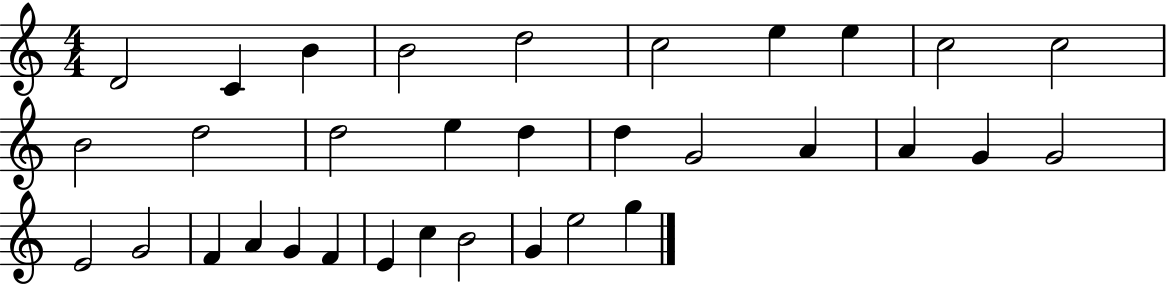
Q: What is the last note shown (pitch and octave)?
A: G5